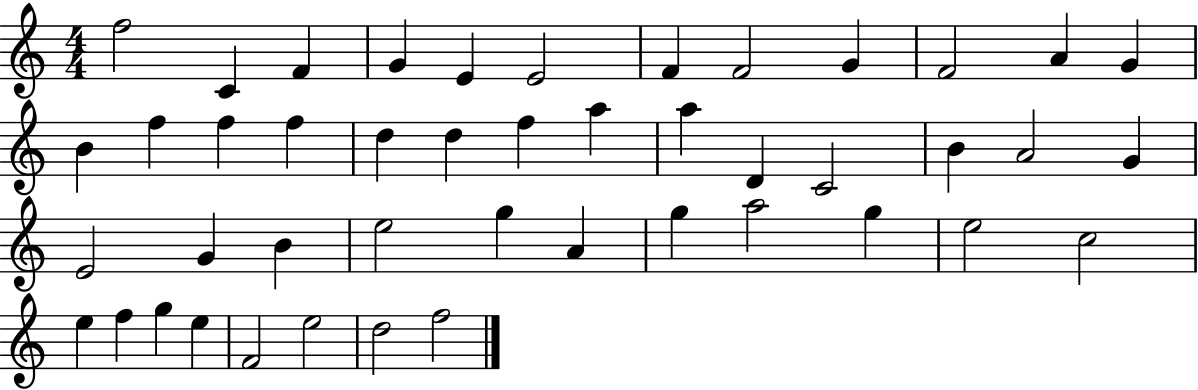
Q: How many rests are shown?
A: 0